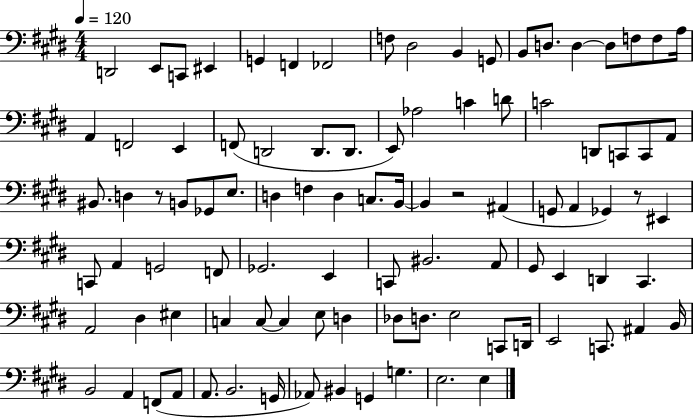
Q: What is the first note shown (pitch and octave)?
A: D2